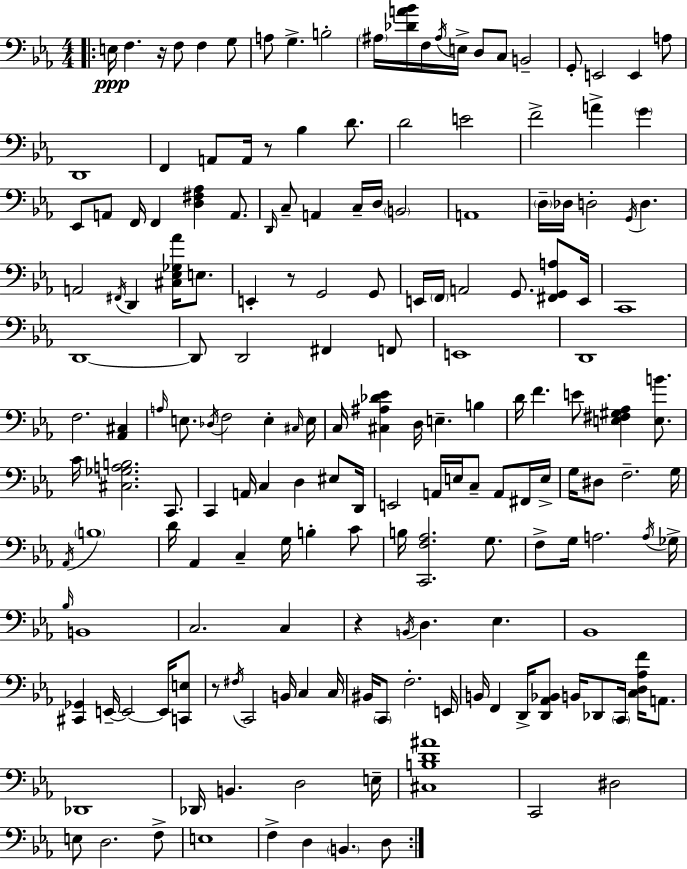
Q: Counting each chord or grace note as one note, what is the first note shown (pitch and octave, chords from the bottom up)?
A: E3